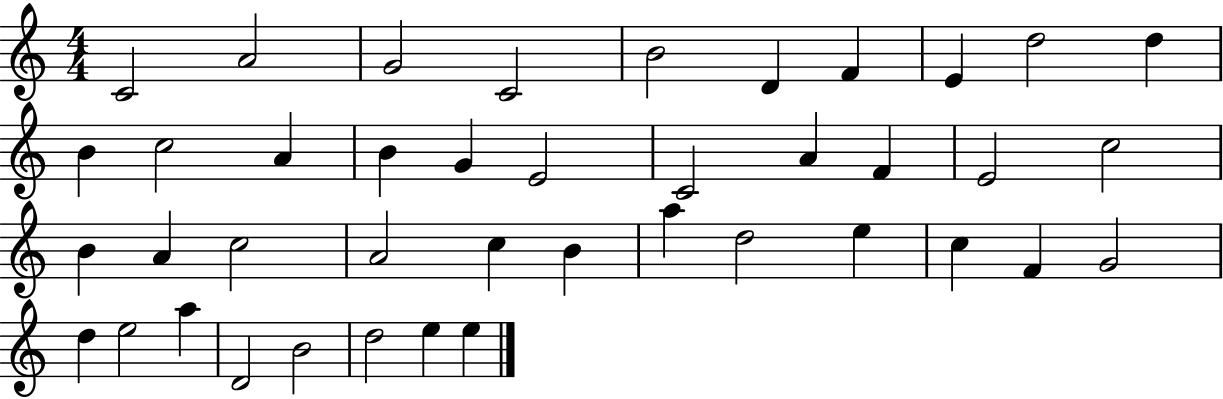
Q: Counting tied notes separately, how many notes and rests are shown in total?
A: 41